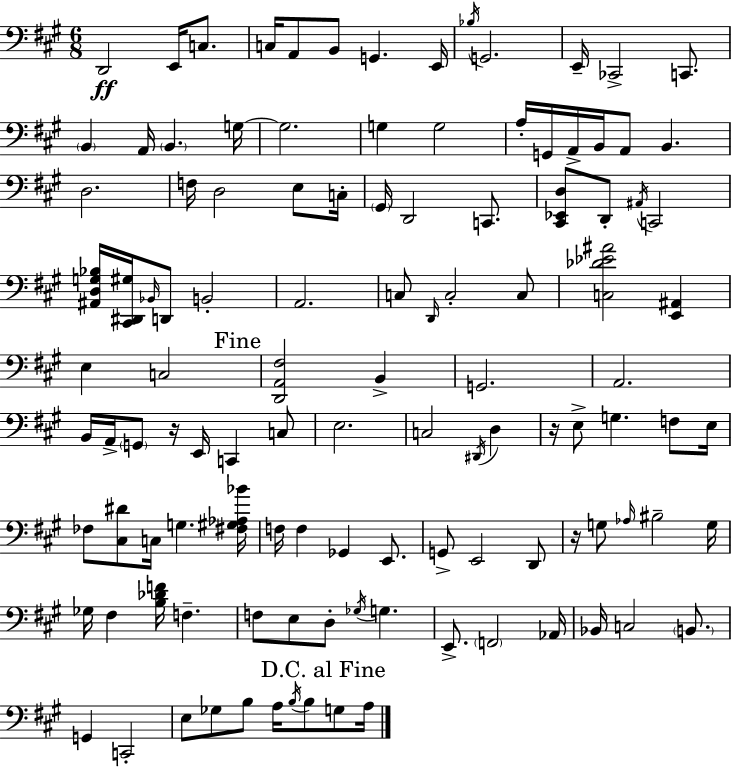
{
  \clef bass
  \numericTimeSignature
  \time 6/8
  \key a \major
  d,2\ff e,16 c8. | c16 a,8 b,8 g,4. e,16 | \acciaccatura { bes16 } g,2. | e,16-- ces,2-> c,8. | \break \parenthesize b,4 a,16 \parenthesize b,4. g16~ | g2. | g4 g2 | a16-. g,16 a,16-> b,16 a,8 b,4. | \break d2. | f16 d2 e8 c16-. | \parenthesize gis,16 d,2 c,8. | <cis, ees, d>8 d,8-. \acciaccatura { ais,16 } c,2 | \break <ais, d g bes>16 <cis, dis, gis>16 \grace { bes,16 } d,8 b,2-. | a,2. | c8 \grace { d,16 } c2-. c8 | <c des' ees' ais'>2 <e, ais,>4 | \break e4 c2 | \once \override Score.RehearsalMark.break-visibility = #begin-of-line-invisible \once \override Score.RehearsalMark.self-alignment-X = #RIGHT \mark "Fine" <d, a, fis>2 b,4-> | g,2. | a,2. | \break b,16 a,16-> \parenthesize g,8 r16 e,16 c,4 c8 | e2. | c2 \acciaccatura { dis,16 } d4 | r16 e8-> g4. f8 e16 | \break fes8 <cis dis'>8 c16 g4. <fis gis aes bes'>16 | f16 f4 ges,4 e,8. | g,8-> e,2 d,8 | r16 g8 \grace { aes16 } bis2-- g16 | \break ges16 fis4 <b des' f'>16 f4.-- | f8 e8 d8-. \acciaccatura { ges16 } g4. | e,8.-> \parenthesize f,2 aes,16 | bes,16 c2 \parenthesize b,8. | \break g,4 c,2-. | e8 ges8 b8 a16 \acciaccatura { b16 } b8 g8 a16 | \once \override Score.RehearsalMark.break-visibility = #begin-of-line-invisible \once \override Score.RehearsalMark.self-alignment-X = #RIGHT \mark "D.C. al Fine" \bar "|."
}